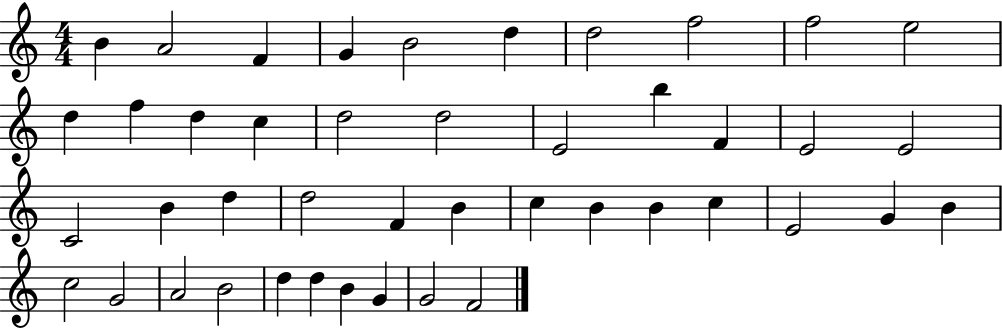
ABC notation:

X:1
T:
M:4/4
L:1/8
K:C
B2 A4 F2 | G2 B4 d2 | d4 f4 | f4 e4 |
d2 f2 d2 c2 | d4 d4 | E4 b2 F2 | E4 E4 |
C4 B2 d2 | d4 F2 B2 | c2 B2 B2 c2 | E4 G2 B2 |
c4 G4 | A4 B4 | d2 d2 B2 G2 | G4 F4 |]